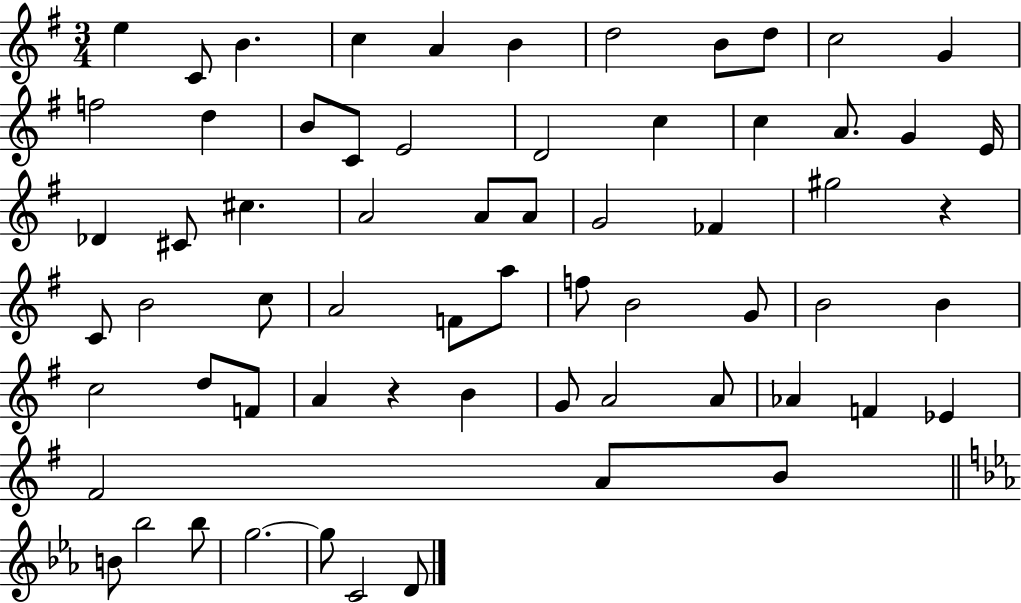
{
  \clef treble
  \numericTimeSignature
  \time 3/4
  \key g \major
  e''4 c'8 b'4. | c''4 a'4 b'4 | d''2 b'8 d''8 | c''2 g'4 | \break f''2 d''4 | b'8 c'8 e'2 | d'2 c''4 | c''4 a'8. g'4 e'16 | \break des'4 cis'8 cis''4. | a'2 a'8 a'8 | g'2 fes'4 | gis''2 r4 | \break c'8 b'2 c''8 | a'2 f'8 a''8 | f''8 b'2 g'8 | b'2 b'4 | \break c''2 d''8 f'8 | a'4 r4 b'4 | g'8 a'2 a'8 | aes'4 f'4 ees'4 | \break fis'2 a'8 b'8 | \bar "||" \break \key c \minor b'8 bes''2 bes''8 | g''2.~ | g''8 c'2 d'8 | \bar "|."
}